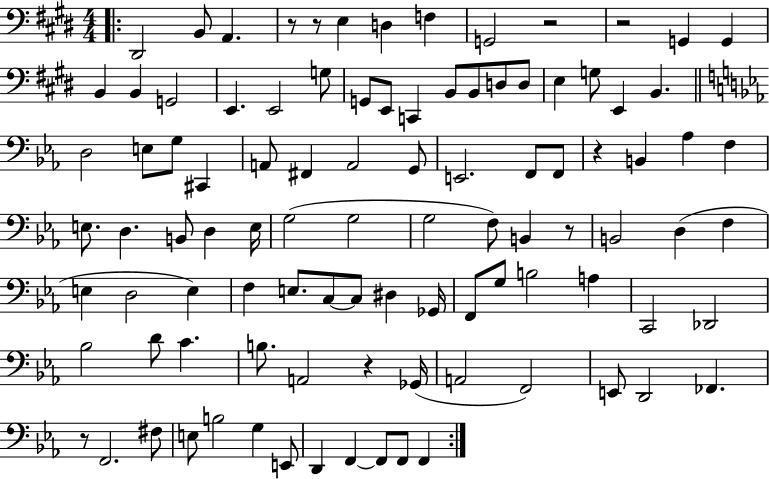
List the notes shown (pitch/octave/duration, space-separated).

D#2/h B2/e A2/q. R/e R/e E3/q D3/q F3/q G2/h R/h R/h G2/q G2/q B2/q B2/q G2/h E2/q. E2/h G3/e G2/e E2/e C2/q B2/e B2/e D3/e D3/e E3/q G3/e E2/q B2/q. D3/h E3/e G3/e C#2/q A2/e F#2/q A2/h G2/e E2/h. F2/e F2/e R/q B2/q Ab3/q F3/q E3/e. D3/q. B2/e D3/q E3/s G3/h G3/h G3/h F3/e B2/q R/e B2/h D3/q F3/q E3/q D3/h E3/q F3/q E3/e. C3/e C3/e D#3/q Gb2/s F2/e G3/e B3/h A3/q C2/h Db2/h Bb3/h D4/e C4/q. B3/e. A2/h R/q Gb2/s A2/h F2/h E2/e D2/h Fb2/q. R/e F2/h. F#3/e E3/e B3/h G3/q E2/e D2/q F2/q F2/e F2/e F2/q